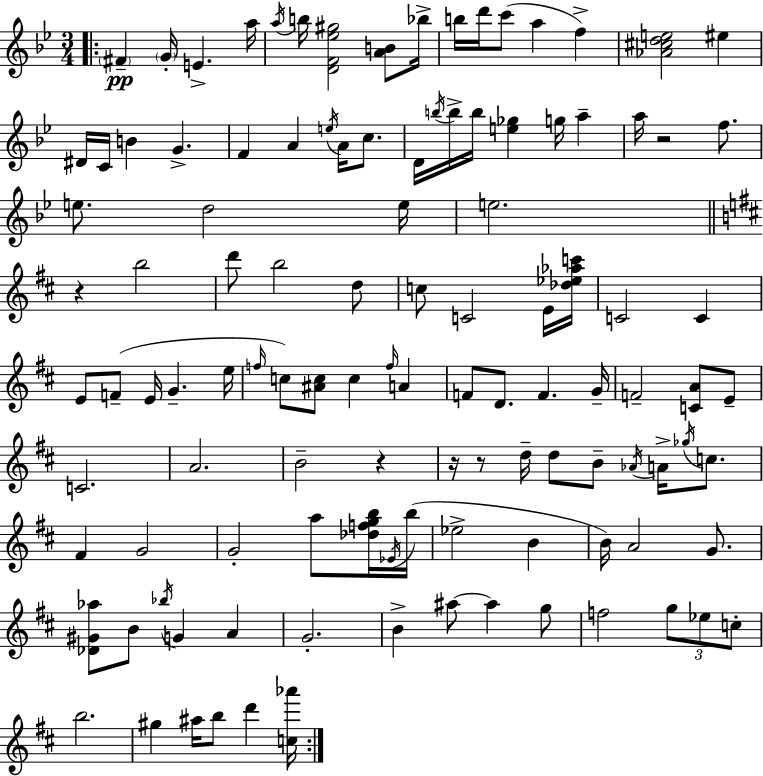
F#4/q G4/s E4/q. A5/s {A5/s} B5/s [D4,F4,Eb5,G#5]/h [A4,B4]/e Bb5/s B5/s D6/s C6/e A5/q F5/q [Ab4,C#5,D5,E5]/h E#5/q D#4/s C4/s B4/q G4/q. F4/q A4/q {E5/s} A4/s C5/e. D4/s {B5/s} B5/s B5/s [E5,Gb5]/q G5/s A5/q A5/s R/h F5/e. E5/e. D5/h E5/s E5/h. R/q B5/h D6/e B5/h D5/e C5/e C4/h E4/s [Db5,Eb5,Ab5,C6]/s C4/h C4/q E4/e F4/e E4/s G4/q. E5/s {F5/s} C5/e [A#4,C5]/e C5/q {F5/s} A4/q F4/e D4/e. F4/q. G4/s F4/h [C4,A4]/e E4/e C4/h. A4/h. B4/h R/q R/s R/e D5/s D5/e B4/e {Ab4/s} A4/s {Gb5/s} C5/e. F#4/q G4/h G4/h A5/e [Db5,F5,G5,B5]/s {Eb4/s} B5/s Eb5/h B4/q B4/s A4/h G4/e. [Db4,G#4,Ab5]/e B4/e {Bb5/s} G4/q A4/q G4/h. B4/q A#5/e A#5/q G5/e F5/h 3(G5/e Eb5/e C5/e) B5/h. G#5/q A#5/s B5/e D6/q [C5,Ab6]/s